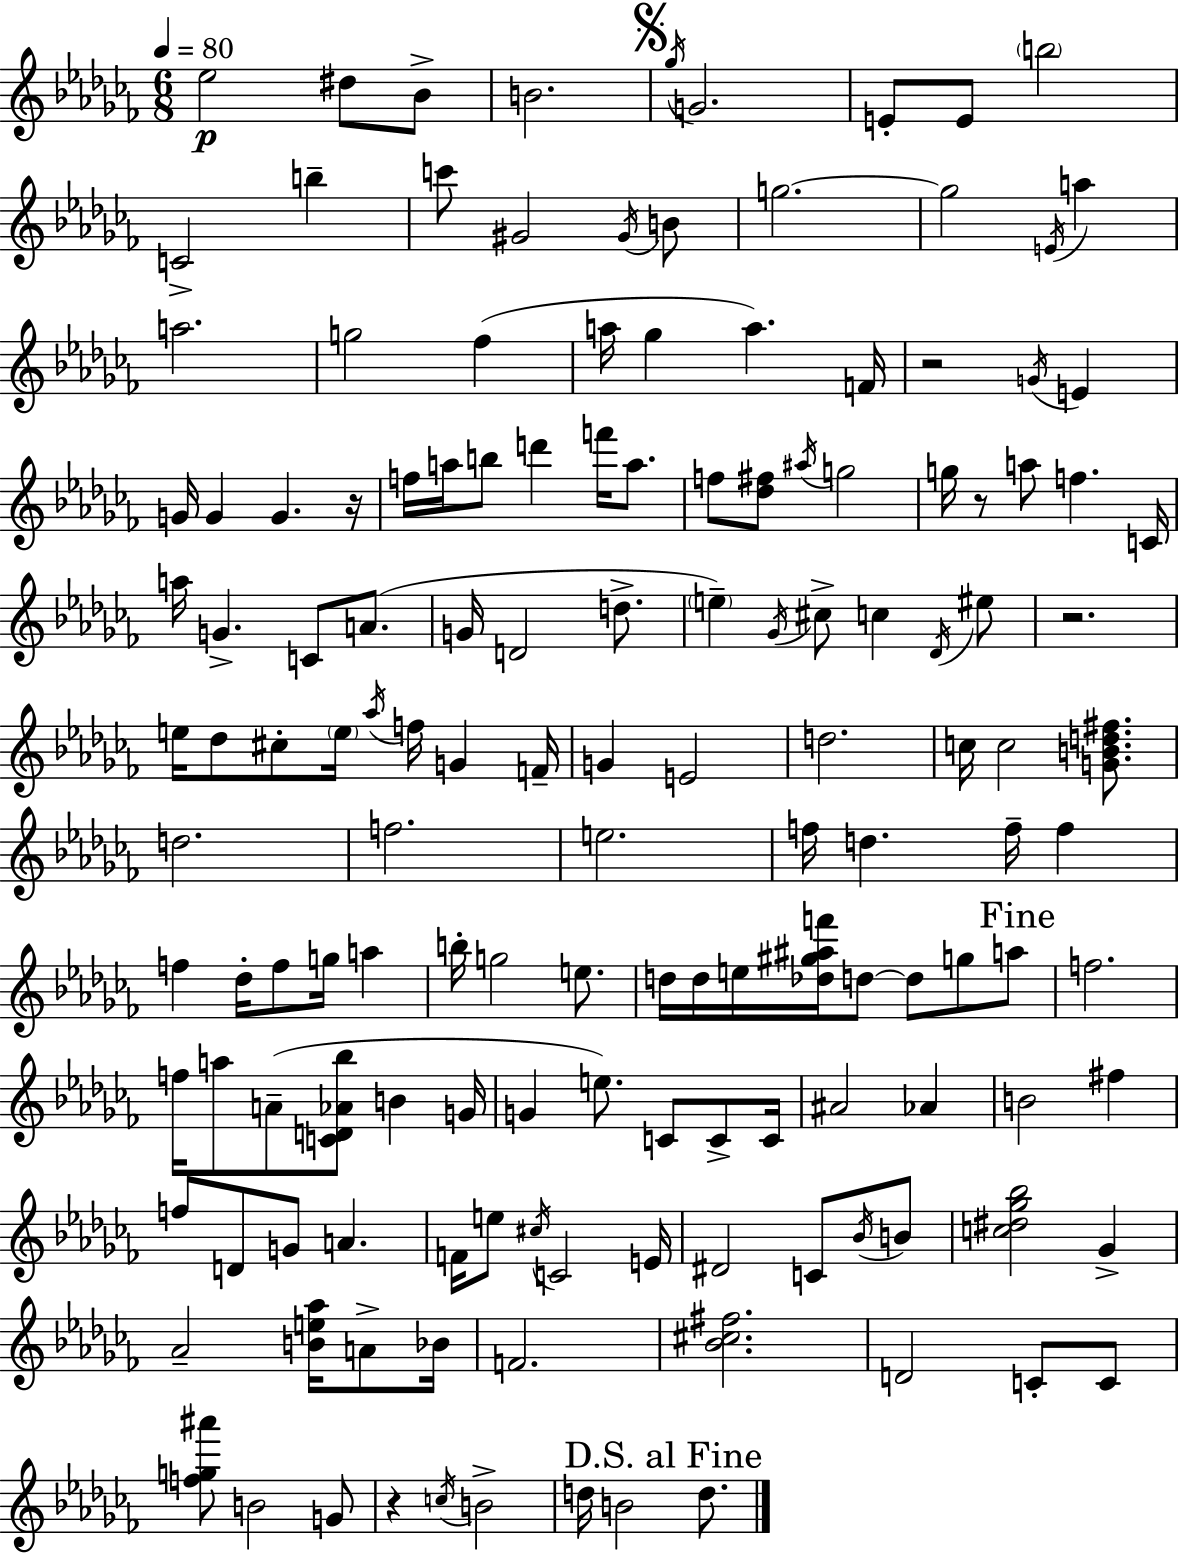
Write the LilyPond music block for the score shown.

{
  \clef treble
  \numericTimeSignature
  \time 6/8
  \key aes \minor
  \tempo 4 = 80
  ees''2\p dis''8 bes'8-> | b'2. | \mark \markup { \musicglyph "scripts.segno" } \acciaccatura { ges''16 } g'2. | e'8-. e'8 \parenthesize b''2 | \break c'2-> b''4-- | c'''8 gis'2 \acciaccatura { gis'16 } b'8 | g''2.~ | g''2 \acciaccatura { e'16 } a''4 | \break a''2. | g''2 fes''4( | a''16 ges''4 a''4.) f'16 | r2 \acciaccatura { g'16 } e'4 | \break g'16 g'4 g'4. r16 | f''16 a''16 b''8 d'''4 f'''16 a''8. | f''8 <des'' fis''>8 \acciaccatura { ais''16 } g''2 | g''16 r8 a''8 f''4. c'16 | \break a''16 g'4.-> c'8 a'8.( | g'16 d'2 d''8.-> | \parenthesize e''4--) \acciaccatura { ges'16 } cis''8-> c''4 \acciaccatura { des'16 } eis''8 | r2. | \break e''16 des''8 cis''8-. \parenthesize e''16 \acciaccatura { aes''16 } f''16 g'4 f'16-- | g'4 e'2 | d''2. | c''16 c''2 <g' b' d'' fis''>8. | \break d''2. | f''2. | e''2. | f''16 d''4. f''16-- f''4 | \break f''4 des''16-. f''8 g''16 a''4 | b''16-. g''2 e''8. | d''16 d''16 e''16 <des'' gis'' ais'' f'''>16 d''8~ d''8 g''8 a''8 | \once \override Score.RehearsalMark.break-visibility = #begin-of-line-invisible \once \override Score.RehearsalMark.self-alignment-X = #RIGHT \mark "Fine" f''2. | \break f''16 a''8 a'8--( <c' d' aes' bes''>8 b'4 g'16 | g'4 e''8.) c'8 c'8-> c'16 | ais'2 aes'4 | b'2 fis''4 | \break f''8 d'8 g'8 a'4. | f'16 e''8 \acciaccatura { cis''16 } c'2 e'16 | dis'2 c'8 \acciaccatura { bes'16 } b'8 | <c'' dis'' ges'' bes''>2 ges'4-> | \break aes'2-- <b' e'' aes''>16 a'8-> bes'16 | f'2. | <bes' cis'' fis''>2. | d'2 c'8-. c'8 | \break <f'' g'' ais'''>8 b'2 g'8 | r4 \acciaccatura { c''16 } b'2-> | d''16 b'2 d''8. | \once \override Score.RehearsalMark.break-visibility = #begin-of-line-invisible \once \override Score.RehearsalMark.self-alignment-X = #RIGHT \mark "D.S. al Fine" \bar "|."
}